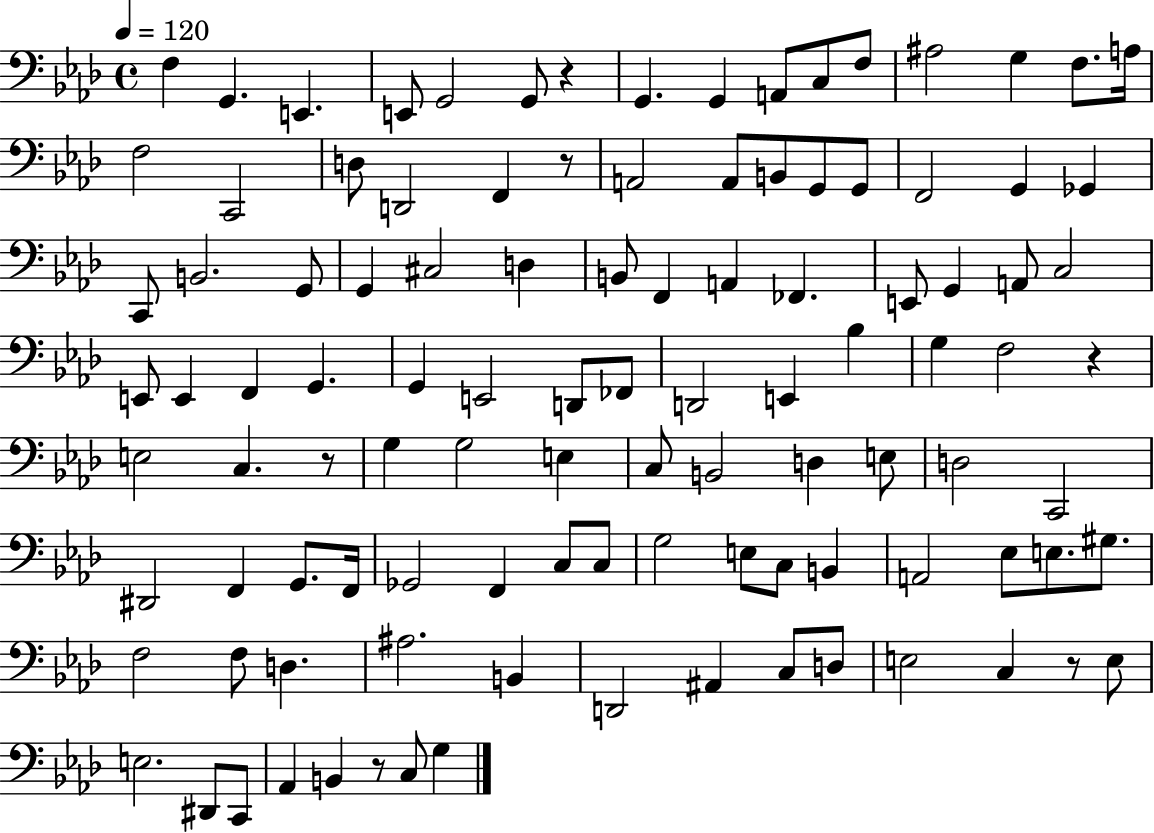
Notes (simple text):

F3/q G2/q. E2/q. E2/e G2/h G2/e R/q G2/q. G2/q A2/e C3/e F3/e A#3/h G3/q F3/e. A3/s F3/h C2/h D3/e D2/h F2/q R/e A2/h A2/e B2/e G2/e G2/e F2/h G2/q Gb2/q C2/e B2/h. G2/e G2/q C#3/h D3/q B2/e F2/q A2/q Fb2/q. E2/e G2/q A2/e C3/h E2/e E2/q F2/q G2/q. G2/q E2/h D2/e Fb2/e D2/h E2/q Bb3/q G3/q F3/h R/q E3/h C3/q. R/e G3/q G3/h E3/q C3/e B2/h D3/q E3/e D3/h C2/h D#2/h F2/q G2/e. F2/s Gb2/h F2/q C3/e C3/e G3/h E3/e C3/e B2/q A2/h Eb3/e E3/e. G#3/e. F3/h F3/e D3/q. A#3/h. B2/q D2/h A#2/q C3/e D3/e E3/h C3/q R/e E3/e E3/h. D#2/e C2/e Ab2/q B2/q R/e C3/e G3/q